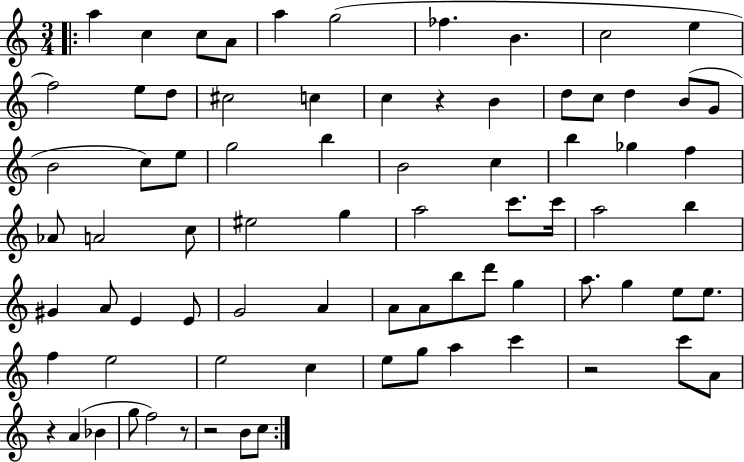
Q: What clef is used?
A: treble